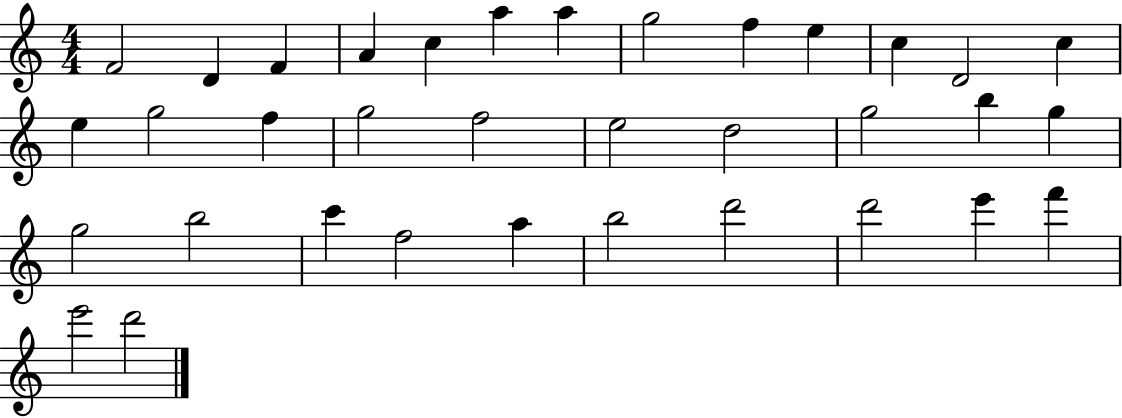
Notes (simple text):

F4/h D4/q F4/q A4/q C5/q A5/q A5/q G5/h F5/q E5/q C5/q D4/h C5/q E5/q G5/h F5/q G5/h F5/h E5/h D5/h G5/h B5/q G5/q G5/h B5/h C6/q F5/h A5/q B5/h D6/h D6/h E6/q F6/q E6/h D6/h